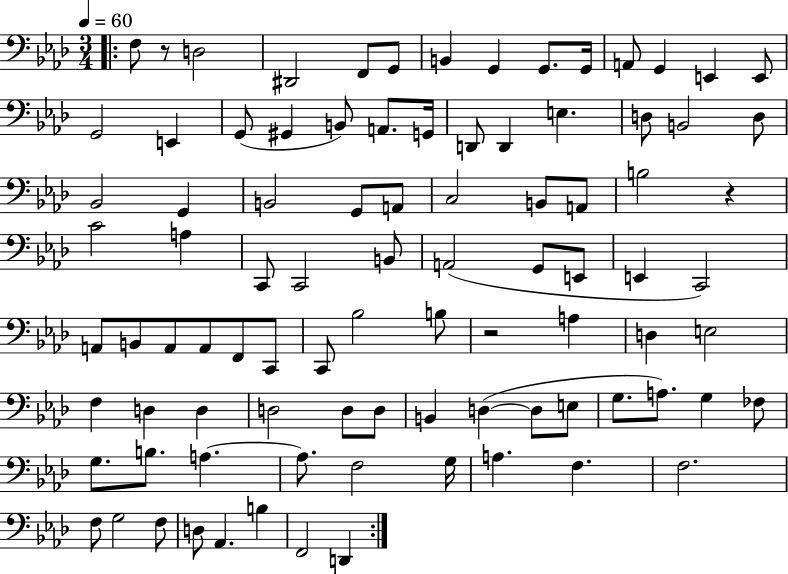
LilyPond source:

{
  \clef bass
  \numericTimeSignature
  \time 3/4
  \key aes \major
  \tempo 4 = 60
  \repeat volta 2 { \bar ".|:" f8 r8 d2 | dis,2 f,8 g,8 | b,4 g,4 g,8. g,16 | a,8 g,4 e,4 e,8 | \break g,2 e,4 | g,8( gis,4 b,8) a,8. g,16 | d,8 d,4 e4. | d8 b,2 d8 | \break bes,2 g,4 | b,2 g,8 a,8 | c2 b,8 a,8 | b2 r4 | \break c'2 a4 | c,8 c,2 b,8 | a,2( g,8 e,8 | e,4 c,2) | \break a,8 b,8 a,8 a,8 f,8 c,8 | c,8 bes2 b8 | r2 a4 | d4 e2 | \break f4 d4 d4 | d2 d8 d8 | b,4 d4~( d8 e8 | g8. a8.) g4 fes8 | \break g8. b8. a4.~ | a8. f2 g16 | a4. f4. | f2. | \break f8 g2 f8 | d8 aes,4. b4 | f,2 d,4 | }
}